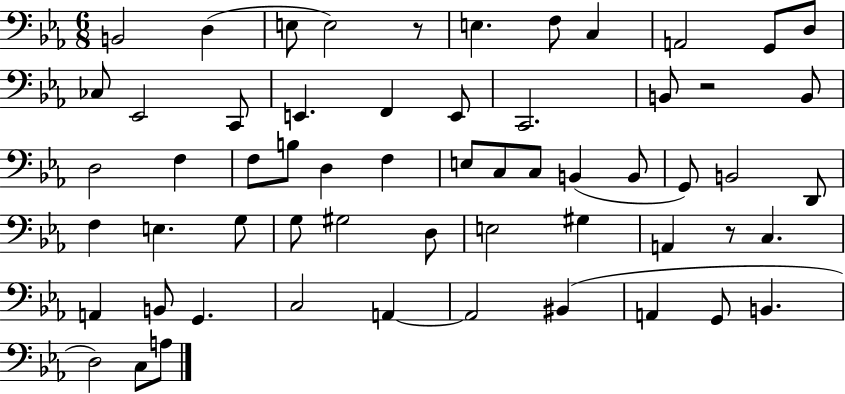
B2/h D3/q E3/e E3/h R/e E3/q. F3/e C3/q A2/h G2/e D3/e Cb3/e Eb2/h C2/e E2/q. F2/q E2/e C2/h. B2/e R/h B2/e D3/h F3/q F3/e B3/e D3/q F3/q E3/e C3/e C3/e B2/q B2/e G2/e B2/h D2/e F3/q E3/q. G3/e G3/e G#3/h D3/e E3/h G#3/q A2/q R/e C3/q. A2/q B2/e G2/q. C3/h A2/q A2/h B#2/q A2/q G2/e B2/q. D3/h C3/e A3/e